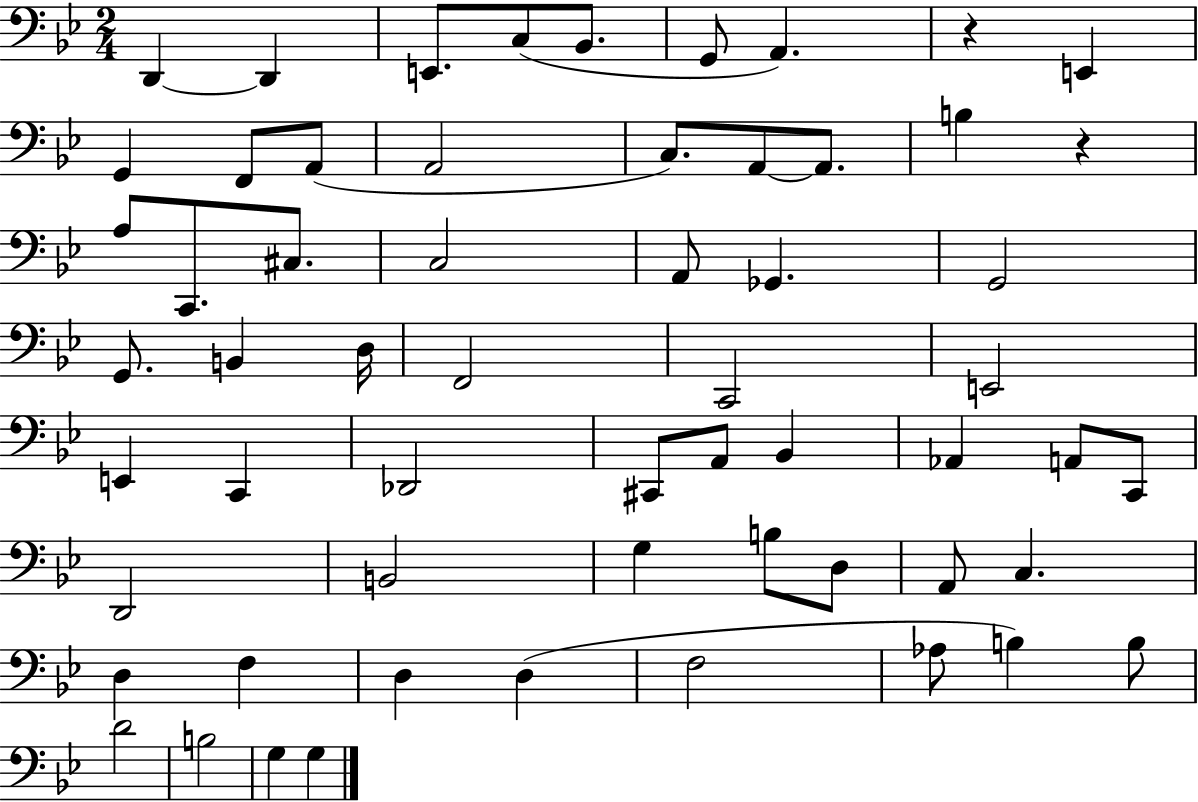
D2/q D2/q E2/e. C3/e Bb2/e. G2/e A2/q. R/q E2/q G2/q F2/e A2/e A2/h C3/e. A2/e A2/e. B3/q R/q A3/e C2/e. C#3/e. C3/h A2/e Gb2/q. G2/h G2/e. B2/q D3/s F2/h C2/h E2/h E2/q C2/q Db2/h C#2/e A2/e Bb2/q Ab2/q A2/e C2/e D2/h B2/h G3/q B3/e D3/e A2/e C3/q. D3/q F3/q D3/q D3/q F3/h Ab3/e B3/q B3/e D4/h B3/h G3/q G3/q